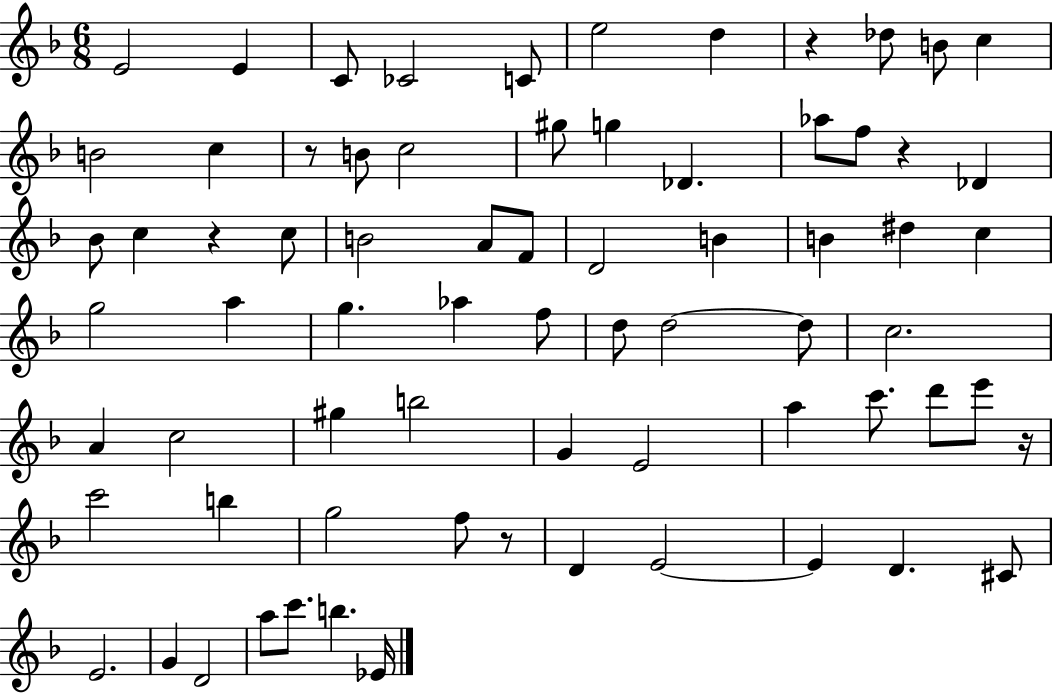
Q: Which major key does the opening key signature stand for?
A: F major